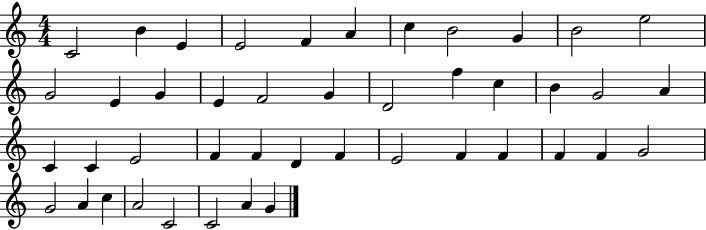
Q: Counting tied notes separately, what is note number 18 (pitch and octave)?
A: D4